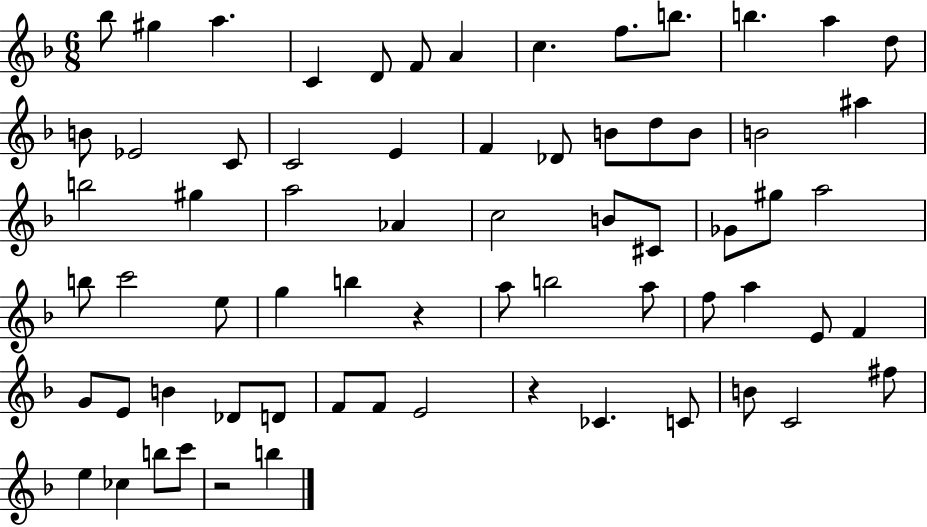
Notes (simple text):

Bb5/e G#5/q A5/q. C4/q D4/e F4/e A4/q C5/q. F5/e. B5/e. B5/q. A5/q D5/e B4/e Eb4/h C4/e C4/h E4/q F4/q Db4/e B4/e D5/e B4/e B4/h A#5/q B5/h G#5/q A5/h Ab4/q C5/h B4/e C#4/e Gb4/e G#5/e A5/h B5/e C6/h E5/e G5/q B5/q R/q A5/e B5/h A5/e F5/e A5/q E4/e F4/q G4/e E4/e B4/q Db4/e D4/e F4/e F4/e E4/h R/q Cb4/q. C4/e B4/e C4/h F#5/e E5/q Cb5/q B5/e C6/e R/h B5/q